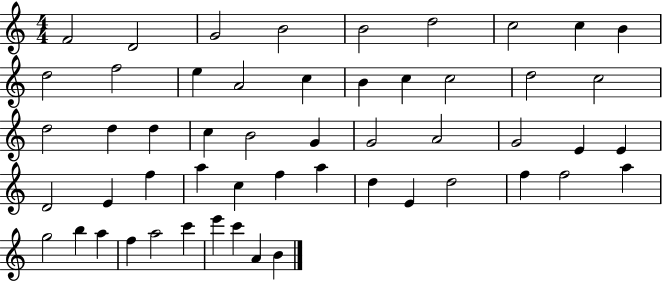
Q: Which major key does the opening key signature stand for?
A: C major